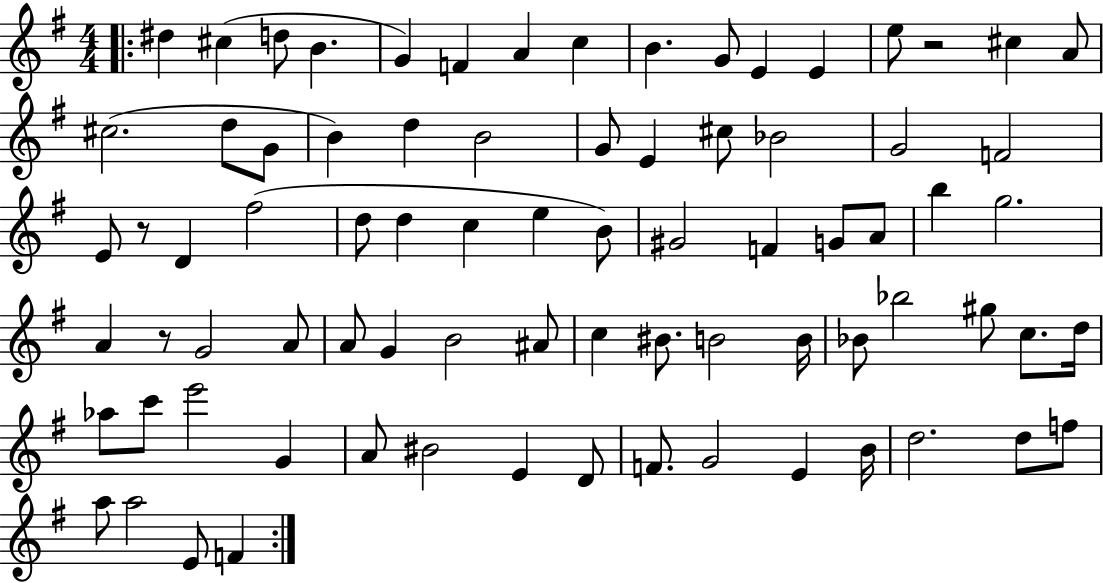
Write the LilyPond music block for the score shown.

{
  \clef treble
  \numericTimeSignature
  \time 4/4
  \key g \major
  \repeat volta 2 { \bar ".|:" dis''4 cis''4( d''8 b'4. | g'4) f'4 a'4 c''4 | b'4. g'8 e'4 e'4 | e''8 r2 cis''4 a'8 | \break cis''2.( d''8 g'8 | b'4) d''4 b'2 | g'8 e'4 cis''8 bes'2 | g'2 f'2 | \break e'8 r8 d'4 fis''2( | d''8 d''4 c''4 e''4 b'8) | gis'2 f'4 g'8 a'8 | b''4 g''2. | \break a'4 r8 g'2 a'8 | a'8 g'4 b'2 ais'8 | c''4 bis'8. b'2 b'16 | bes'8 bes''2 gis''8 c''8. d''16 | \break aes''8 c'''8 e'''2 g'4 | a'8 bis'2 e'4 d'8 | f'8. g'2 e'4 b'16 | d''2. d''8 f''8 | \break a''8 a''2 e'8 f'4 | }
}